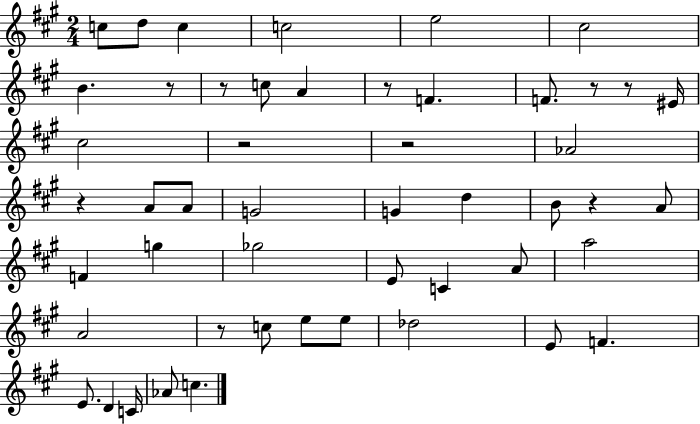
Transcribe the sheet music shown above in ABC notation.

X:1
T:
M:2/4
L:1/8
K:A
=c d =c2 | =c4 | e4 | c4 |
B3 z | z =c A2 | z =F3 | =F3/2 z z ^E/2 |
c4 | z4 | z4 | _A4 |
z2 A A | =G4 | =G2 d2 | B z2 A |
=F2 =g2 | _g4 | E =C2 A | a4 |
A4 | z =c e e | _d4 | E =F3 |
E3/2 D2 =C/2 | _A =c3 |]